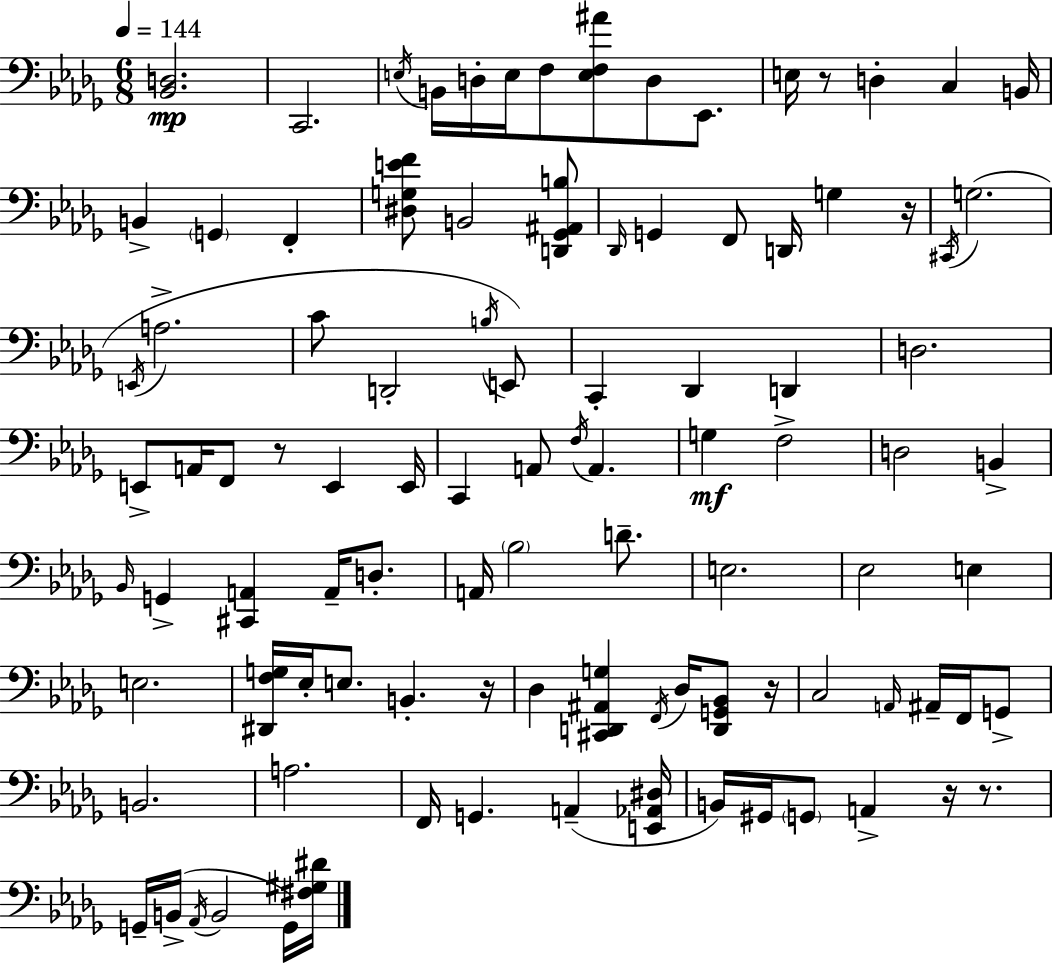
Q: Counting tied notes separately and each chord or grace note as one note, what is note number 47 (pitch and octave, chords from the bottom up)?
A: G3